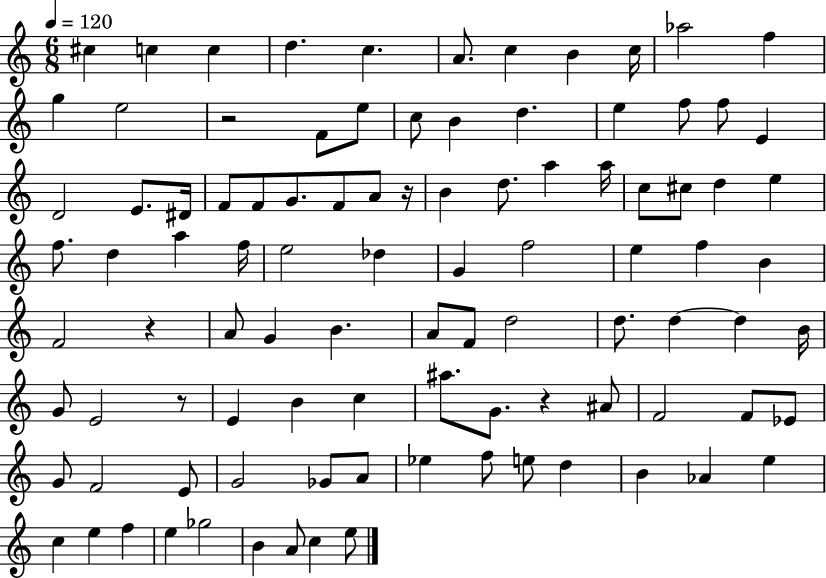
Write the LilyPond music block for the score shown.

{
  \clef treble
  \numericTimeSignature
  \time 6/8
  \key c \major
  \tempo 4 = 120
  cis''4 c''4 c''4 | d''4. c''4. | a'8. c''4 b'4 c''16 | aes''2 f''4 | \break g''4 e''2 | r2 f'8 e''8 | c''8 b'4 d''4. | e''4 f''8 f''8 e'4 | \break d'2 e'8. dis'16 | f'8 f'8 g'8. f'8 a'8 r16 | b'4 d''8. a''4 a''16 | c''8 cis''8 d''4 e''4 | \break f''8. d''4 a''4 f''16 | e''2 des''4 | g'4 f''2 | e''4 f''4 b'4 | \break f'2 r4 | a'8 g'4 b'4. | a'8 f'8 d''2 | d''8. d''4~ d''4 b'16 | \break g'8 e'2 r8 | e'4 b'4 c''4 | ais''8. g'8. r4 ais'8 | f'2 f'8 ees'8 | \break g'8 f'2 e'8 | g'2 ges'8 a'8 | ees''4 f''8 e''8 d''4 | b'4 aes'4 e''4 | \break c''4 e''4 f''4 | e''4 ges''2 | b'4 a'8 c''4 e''8 | \bar "|."
}